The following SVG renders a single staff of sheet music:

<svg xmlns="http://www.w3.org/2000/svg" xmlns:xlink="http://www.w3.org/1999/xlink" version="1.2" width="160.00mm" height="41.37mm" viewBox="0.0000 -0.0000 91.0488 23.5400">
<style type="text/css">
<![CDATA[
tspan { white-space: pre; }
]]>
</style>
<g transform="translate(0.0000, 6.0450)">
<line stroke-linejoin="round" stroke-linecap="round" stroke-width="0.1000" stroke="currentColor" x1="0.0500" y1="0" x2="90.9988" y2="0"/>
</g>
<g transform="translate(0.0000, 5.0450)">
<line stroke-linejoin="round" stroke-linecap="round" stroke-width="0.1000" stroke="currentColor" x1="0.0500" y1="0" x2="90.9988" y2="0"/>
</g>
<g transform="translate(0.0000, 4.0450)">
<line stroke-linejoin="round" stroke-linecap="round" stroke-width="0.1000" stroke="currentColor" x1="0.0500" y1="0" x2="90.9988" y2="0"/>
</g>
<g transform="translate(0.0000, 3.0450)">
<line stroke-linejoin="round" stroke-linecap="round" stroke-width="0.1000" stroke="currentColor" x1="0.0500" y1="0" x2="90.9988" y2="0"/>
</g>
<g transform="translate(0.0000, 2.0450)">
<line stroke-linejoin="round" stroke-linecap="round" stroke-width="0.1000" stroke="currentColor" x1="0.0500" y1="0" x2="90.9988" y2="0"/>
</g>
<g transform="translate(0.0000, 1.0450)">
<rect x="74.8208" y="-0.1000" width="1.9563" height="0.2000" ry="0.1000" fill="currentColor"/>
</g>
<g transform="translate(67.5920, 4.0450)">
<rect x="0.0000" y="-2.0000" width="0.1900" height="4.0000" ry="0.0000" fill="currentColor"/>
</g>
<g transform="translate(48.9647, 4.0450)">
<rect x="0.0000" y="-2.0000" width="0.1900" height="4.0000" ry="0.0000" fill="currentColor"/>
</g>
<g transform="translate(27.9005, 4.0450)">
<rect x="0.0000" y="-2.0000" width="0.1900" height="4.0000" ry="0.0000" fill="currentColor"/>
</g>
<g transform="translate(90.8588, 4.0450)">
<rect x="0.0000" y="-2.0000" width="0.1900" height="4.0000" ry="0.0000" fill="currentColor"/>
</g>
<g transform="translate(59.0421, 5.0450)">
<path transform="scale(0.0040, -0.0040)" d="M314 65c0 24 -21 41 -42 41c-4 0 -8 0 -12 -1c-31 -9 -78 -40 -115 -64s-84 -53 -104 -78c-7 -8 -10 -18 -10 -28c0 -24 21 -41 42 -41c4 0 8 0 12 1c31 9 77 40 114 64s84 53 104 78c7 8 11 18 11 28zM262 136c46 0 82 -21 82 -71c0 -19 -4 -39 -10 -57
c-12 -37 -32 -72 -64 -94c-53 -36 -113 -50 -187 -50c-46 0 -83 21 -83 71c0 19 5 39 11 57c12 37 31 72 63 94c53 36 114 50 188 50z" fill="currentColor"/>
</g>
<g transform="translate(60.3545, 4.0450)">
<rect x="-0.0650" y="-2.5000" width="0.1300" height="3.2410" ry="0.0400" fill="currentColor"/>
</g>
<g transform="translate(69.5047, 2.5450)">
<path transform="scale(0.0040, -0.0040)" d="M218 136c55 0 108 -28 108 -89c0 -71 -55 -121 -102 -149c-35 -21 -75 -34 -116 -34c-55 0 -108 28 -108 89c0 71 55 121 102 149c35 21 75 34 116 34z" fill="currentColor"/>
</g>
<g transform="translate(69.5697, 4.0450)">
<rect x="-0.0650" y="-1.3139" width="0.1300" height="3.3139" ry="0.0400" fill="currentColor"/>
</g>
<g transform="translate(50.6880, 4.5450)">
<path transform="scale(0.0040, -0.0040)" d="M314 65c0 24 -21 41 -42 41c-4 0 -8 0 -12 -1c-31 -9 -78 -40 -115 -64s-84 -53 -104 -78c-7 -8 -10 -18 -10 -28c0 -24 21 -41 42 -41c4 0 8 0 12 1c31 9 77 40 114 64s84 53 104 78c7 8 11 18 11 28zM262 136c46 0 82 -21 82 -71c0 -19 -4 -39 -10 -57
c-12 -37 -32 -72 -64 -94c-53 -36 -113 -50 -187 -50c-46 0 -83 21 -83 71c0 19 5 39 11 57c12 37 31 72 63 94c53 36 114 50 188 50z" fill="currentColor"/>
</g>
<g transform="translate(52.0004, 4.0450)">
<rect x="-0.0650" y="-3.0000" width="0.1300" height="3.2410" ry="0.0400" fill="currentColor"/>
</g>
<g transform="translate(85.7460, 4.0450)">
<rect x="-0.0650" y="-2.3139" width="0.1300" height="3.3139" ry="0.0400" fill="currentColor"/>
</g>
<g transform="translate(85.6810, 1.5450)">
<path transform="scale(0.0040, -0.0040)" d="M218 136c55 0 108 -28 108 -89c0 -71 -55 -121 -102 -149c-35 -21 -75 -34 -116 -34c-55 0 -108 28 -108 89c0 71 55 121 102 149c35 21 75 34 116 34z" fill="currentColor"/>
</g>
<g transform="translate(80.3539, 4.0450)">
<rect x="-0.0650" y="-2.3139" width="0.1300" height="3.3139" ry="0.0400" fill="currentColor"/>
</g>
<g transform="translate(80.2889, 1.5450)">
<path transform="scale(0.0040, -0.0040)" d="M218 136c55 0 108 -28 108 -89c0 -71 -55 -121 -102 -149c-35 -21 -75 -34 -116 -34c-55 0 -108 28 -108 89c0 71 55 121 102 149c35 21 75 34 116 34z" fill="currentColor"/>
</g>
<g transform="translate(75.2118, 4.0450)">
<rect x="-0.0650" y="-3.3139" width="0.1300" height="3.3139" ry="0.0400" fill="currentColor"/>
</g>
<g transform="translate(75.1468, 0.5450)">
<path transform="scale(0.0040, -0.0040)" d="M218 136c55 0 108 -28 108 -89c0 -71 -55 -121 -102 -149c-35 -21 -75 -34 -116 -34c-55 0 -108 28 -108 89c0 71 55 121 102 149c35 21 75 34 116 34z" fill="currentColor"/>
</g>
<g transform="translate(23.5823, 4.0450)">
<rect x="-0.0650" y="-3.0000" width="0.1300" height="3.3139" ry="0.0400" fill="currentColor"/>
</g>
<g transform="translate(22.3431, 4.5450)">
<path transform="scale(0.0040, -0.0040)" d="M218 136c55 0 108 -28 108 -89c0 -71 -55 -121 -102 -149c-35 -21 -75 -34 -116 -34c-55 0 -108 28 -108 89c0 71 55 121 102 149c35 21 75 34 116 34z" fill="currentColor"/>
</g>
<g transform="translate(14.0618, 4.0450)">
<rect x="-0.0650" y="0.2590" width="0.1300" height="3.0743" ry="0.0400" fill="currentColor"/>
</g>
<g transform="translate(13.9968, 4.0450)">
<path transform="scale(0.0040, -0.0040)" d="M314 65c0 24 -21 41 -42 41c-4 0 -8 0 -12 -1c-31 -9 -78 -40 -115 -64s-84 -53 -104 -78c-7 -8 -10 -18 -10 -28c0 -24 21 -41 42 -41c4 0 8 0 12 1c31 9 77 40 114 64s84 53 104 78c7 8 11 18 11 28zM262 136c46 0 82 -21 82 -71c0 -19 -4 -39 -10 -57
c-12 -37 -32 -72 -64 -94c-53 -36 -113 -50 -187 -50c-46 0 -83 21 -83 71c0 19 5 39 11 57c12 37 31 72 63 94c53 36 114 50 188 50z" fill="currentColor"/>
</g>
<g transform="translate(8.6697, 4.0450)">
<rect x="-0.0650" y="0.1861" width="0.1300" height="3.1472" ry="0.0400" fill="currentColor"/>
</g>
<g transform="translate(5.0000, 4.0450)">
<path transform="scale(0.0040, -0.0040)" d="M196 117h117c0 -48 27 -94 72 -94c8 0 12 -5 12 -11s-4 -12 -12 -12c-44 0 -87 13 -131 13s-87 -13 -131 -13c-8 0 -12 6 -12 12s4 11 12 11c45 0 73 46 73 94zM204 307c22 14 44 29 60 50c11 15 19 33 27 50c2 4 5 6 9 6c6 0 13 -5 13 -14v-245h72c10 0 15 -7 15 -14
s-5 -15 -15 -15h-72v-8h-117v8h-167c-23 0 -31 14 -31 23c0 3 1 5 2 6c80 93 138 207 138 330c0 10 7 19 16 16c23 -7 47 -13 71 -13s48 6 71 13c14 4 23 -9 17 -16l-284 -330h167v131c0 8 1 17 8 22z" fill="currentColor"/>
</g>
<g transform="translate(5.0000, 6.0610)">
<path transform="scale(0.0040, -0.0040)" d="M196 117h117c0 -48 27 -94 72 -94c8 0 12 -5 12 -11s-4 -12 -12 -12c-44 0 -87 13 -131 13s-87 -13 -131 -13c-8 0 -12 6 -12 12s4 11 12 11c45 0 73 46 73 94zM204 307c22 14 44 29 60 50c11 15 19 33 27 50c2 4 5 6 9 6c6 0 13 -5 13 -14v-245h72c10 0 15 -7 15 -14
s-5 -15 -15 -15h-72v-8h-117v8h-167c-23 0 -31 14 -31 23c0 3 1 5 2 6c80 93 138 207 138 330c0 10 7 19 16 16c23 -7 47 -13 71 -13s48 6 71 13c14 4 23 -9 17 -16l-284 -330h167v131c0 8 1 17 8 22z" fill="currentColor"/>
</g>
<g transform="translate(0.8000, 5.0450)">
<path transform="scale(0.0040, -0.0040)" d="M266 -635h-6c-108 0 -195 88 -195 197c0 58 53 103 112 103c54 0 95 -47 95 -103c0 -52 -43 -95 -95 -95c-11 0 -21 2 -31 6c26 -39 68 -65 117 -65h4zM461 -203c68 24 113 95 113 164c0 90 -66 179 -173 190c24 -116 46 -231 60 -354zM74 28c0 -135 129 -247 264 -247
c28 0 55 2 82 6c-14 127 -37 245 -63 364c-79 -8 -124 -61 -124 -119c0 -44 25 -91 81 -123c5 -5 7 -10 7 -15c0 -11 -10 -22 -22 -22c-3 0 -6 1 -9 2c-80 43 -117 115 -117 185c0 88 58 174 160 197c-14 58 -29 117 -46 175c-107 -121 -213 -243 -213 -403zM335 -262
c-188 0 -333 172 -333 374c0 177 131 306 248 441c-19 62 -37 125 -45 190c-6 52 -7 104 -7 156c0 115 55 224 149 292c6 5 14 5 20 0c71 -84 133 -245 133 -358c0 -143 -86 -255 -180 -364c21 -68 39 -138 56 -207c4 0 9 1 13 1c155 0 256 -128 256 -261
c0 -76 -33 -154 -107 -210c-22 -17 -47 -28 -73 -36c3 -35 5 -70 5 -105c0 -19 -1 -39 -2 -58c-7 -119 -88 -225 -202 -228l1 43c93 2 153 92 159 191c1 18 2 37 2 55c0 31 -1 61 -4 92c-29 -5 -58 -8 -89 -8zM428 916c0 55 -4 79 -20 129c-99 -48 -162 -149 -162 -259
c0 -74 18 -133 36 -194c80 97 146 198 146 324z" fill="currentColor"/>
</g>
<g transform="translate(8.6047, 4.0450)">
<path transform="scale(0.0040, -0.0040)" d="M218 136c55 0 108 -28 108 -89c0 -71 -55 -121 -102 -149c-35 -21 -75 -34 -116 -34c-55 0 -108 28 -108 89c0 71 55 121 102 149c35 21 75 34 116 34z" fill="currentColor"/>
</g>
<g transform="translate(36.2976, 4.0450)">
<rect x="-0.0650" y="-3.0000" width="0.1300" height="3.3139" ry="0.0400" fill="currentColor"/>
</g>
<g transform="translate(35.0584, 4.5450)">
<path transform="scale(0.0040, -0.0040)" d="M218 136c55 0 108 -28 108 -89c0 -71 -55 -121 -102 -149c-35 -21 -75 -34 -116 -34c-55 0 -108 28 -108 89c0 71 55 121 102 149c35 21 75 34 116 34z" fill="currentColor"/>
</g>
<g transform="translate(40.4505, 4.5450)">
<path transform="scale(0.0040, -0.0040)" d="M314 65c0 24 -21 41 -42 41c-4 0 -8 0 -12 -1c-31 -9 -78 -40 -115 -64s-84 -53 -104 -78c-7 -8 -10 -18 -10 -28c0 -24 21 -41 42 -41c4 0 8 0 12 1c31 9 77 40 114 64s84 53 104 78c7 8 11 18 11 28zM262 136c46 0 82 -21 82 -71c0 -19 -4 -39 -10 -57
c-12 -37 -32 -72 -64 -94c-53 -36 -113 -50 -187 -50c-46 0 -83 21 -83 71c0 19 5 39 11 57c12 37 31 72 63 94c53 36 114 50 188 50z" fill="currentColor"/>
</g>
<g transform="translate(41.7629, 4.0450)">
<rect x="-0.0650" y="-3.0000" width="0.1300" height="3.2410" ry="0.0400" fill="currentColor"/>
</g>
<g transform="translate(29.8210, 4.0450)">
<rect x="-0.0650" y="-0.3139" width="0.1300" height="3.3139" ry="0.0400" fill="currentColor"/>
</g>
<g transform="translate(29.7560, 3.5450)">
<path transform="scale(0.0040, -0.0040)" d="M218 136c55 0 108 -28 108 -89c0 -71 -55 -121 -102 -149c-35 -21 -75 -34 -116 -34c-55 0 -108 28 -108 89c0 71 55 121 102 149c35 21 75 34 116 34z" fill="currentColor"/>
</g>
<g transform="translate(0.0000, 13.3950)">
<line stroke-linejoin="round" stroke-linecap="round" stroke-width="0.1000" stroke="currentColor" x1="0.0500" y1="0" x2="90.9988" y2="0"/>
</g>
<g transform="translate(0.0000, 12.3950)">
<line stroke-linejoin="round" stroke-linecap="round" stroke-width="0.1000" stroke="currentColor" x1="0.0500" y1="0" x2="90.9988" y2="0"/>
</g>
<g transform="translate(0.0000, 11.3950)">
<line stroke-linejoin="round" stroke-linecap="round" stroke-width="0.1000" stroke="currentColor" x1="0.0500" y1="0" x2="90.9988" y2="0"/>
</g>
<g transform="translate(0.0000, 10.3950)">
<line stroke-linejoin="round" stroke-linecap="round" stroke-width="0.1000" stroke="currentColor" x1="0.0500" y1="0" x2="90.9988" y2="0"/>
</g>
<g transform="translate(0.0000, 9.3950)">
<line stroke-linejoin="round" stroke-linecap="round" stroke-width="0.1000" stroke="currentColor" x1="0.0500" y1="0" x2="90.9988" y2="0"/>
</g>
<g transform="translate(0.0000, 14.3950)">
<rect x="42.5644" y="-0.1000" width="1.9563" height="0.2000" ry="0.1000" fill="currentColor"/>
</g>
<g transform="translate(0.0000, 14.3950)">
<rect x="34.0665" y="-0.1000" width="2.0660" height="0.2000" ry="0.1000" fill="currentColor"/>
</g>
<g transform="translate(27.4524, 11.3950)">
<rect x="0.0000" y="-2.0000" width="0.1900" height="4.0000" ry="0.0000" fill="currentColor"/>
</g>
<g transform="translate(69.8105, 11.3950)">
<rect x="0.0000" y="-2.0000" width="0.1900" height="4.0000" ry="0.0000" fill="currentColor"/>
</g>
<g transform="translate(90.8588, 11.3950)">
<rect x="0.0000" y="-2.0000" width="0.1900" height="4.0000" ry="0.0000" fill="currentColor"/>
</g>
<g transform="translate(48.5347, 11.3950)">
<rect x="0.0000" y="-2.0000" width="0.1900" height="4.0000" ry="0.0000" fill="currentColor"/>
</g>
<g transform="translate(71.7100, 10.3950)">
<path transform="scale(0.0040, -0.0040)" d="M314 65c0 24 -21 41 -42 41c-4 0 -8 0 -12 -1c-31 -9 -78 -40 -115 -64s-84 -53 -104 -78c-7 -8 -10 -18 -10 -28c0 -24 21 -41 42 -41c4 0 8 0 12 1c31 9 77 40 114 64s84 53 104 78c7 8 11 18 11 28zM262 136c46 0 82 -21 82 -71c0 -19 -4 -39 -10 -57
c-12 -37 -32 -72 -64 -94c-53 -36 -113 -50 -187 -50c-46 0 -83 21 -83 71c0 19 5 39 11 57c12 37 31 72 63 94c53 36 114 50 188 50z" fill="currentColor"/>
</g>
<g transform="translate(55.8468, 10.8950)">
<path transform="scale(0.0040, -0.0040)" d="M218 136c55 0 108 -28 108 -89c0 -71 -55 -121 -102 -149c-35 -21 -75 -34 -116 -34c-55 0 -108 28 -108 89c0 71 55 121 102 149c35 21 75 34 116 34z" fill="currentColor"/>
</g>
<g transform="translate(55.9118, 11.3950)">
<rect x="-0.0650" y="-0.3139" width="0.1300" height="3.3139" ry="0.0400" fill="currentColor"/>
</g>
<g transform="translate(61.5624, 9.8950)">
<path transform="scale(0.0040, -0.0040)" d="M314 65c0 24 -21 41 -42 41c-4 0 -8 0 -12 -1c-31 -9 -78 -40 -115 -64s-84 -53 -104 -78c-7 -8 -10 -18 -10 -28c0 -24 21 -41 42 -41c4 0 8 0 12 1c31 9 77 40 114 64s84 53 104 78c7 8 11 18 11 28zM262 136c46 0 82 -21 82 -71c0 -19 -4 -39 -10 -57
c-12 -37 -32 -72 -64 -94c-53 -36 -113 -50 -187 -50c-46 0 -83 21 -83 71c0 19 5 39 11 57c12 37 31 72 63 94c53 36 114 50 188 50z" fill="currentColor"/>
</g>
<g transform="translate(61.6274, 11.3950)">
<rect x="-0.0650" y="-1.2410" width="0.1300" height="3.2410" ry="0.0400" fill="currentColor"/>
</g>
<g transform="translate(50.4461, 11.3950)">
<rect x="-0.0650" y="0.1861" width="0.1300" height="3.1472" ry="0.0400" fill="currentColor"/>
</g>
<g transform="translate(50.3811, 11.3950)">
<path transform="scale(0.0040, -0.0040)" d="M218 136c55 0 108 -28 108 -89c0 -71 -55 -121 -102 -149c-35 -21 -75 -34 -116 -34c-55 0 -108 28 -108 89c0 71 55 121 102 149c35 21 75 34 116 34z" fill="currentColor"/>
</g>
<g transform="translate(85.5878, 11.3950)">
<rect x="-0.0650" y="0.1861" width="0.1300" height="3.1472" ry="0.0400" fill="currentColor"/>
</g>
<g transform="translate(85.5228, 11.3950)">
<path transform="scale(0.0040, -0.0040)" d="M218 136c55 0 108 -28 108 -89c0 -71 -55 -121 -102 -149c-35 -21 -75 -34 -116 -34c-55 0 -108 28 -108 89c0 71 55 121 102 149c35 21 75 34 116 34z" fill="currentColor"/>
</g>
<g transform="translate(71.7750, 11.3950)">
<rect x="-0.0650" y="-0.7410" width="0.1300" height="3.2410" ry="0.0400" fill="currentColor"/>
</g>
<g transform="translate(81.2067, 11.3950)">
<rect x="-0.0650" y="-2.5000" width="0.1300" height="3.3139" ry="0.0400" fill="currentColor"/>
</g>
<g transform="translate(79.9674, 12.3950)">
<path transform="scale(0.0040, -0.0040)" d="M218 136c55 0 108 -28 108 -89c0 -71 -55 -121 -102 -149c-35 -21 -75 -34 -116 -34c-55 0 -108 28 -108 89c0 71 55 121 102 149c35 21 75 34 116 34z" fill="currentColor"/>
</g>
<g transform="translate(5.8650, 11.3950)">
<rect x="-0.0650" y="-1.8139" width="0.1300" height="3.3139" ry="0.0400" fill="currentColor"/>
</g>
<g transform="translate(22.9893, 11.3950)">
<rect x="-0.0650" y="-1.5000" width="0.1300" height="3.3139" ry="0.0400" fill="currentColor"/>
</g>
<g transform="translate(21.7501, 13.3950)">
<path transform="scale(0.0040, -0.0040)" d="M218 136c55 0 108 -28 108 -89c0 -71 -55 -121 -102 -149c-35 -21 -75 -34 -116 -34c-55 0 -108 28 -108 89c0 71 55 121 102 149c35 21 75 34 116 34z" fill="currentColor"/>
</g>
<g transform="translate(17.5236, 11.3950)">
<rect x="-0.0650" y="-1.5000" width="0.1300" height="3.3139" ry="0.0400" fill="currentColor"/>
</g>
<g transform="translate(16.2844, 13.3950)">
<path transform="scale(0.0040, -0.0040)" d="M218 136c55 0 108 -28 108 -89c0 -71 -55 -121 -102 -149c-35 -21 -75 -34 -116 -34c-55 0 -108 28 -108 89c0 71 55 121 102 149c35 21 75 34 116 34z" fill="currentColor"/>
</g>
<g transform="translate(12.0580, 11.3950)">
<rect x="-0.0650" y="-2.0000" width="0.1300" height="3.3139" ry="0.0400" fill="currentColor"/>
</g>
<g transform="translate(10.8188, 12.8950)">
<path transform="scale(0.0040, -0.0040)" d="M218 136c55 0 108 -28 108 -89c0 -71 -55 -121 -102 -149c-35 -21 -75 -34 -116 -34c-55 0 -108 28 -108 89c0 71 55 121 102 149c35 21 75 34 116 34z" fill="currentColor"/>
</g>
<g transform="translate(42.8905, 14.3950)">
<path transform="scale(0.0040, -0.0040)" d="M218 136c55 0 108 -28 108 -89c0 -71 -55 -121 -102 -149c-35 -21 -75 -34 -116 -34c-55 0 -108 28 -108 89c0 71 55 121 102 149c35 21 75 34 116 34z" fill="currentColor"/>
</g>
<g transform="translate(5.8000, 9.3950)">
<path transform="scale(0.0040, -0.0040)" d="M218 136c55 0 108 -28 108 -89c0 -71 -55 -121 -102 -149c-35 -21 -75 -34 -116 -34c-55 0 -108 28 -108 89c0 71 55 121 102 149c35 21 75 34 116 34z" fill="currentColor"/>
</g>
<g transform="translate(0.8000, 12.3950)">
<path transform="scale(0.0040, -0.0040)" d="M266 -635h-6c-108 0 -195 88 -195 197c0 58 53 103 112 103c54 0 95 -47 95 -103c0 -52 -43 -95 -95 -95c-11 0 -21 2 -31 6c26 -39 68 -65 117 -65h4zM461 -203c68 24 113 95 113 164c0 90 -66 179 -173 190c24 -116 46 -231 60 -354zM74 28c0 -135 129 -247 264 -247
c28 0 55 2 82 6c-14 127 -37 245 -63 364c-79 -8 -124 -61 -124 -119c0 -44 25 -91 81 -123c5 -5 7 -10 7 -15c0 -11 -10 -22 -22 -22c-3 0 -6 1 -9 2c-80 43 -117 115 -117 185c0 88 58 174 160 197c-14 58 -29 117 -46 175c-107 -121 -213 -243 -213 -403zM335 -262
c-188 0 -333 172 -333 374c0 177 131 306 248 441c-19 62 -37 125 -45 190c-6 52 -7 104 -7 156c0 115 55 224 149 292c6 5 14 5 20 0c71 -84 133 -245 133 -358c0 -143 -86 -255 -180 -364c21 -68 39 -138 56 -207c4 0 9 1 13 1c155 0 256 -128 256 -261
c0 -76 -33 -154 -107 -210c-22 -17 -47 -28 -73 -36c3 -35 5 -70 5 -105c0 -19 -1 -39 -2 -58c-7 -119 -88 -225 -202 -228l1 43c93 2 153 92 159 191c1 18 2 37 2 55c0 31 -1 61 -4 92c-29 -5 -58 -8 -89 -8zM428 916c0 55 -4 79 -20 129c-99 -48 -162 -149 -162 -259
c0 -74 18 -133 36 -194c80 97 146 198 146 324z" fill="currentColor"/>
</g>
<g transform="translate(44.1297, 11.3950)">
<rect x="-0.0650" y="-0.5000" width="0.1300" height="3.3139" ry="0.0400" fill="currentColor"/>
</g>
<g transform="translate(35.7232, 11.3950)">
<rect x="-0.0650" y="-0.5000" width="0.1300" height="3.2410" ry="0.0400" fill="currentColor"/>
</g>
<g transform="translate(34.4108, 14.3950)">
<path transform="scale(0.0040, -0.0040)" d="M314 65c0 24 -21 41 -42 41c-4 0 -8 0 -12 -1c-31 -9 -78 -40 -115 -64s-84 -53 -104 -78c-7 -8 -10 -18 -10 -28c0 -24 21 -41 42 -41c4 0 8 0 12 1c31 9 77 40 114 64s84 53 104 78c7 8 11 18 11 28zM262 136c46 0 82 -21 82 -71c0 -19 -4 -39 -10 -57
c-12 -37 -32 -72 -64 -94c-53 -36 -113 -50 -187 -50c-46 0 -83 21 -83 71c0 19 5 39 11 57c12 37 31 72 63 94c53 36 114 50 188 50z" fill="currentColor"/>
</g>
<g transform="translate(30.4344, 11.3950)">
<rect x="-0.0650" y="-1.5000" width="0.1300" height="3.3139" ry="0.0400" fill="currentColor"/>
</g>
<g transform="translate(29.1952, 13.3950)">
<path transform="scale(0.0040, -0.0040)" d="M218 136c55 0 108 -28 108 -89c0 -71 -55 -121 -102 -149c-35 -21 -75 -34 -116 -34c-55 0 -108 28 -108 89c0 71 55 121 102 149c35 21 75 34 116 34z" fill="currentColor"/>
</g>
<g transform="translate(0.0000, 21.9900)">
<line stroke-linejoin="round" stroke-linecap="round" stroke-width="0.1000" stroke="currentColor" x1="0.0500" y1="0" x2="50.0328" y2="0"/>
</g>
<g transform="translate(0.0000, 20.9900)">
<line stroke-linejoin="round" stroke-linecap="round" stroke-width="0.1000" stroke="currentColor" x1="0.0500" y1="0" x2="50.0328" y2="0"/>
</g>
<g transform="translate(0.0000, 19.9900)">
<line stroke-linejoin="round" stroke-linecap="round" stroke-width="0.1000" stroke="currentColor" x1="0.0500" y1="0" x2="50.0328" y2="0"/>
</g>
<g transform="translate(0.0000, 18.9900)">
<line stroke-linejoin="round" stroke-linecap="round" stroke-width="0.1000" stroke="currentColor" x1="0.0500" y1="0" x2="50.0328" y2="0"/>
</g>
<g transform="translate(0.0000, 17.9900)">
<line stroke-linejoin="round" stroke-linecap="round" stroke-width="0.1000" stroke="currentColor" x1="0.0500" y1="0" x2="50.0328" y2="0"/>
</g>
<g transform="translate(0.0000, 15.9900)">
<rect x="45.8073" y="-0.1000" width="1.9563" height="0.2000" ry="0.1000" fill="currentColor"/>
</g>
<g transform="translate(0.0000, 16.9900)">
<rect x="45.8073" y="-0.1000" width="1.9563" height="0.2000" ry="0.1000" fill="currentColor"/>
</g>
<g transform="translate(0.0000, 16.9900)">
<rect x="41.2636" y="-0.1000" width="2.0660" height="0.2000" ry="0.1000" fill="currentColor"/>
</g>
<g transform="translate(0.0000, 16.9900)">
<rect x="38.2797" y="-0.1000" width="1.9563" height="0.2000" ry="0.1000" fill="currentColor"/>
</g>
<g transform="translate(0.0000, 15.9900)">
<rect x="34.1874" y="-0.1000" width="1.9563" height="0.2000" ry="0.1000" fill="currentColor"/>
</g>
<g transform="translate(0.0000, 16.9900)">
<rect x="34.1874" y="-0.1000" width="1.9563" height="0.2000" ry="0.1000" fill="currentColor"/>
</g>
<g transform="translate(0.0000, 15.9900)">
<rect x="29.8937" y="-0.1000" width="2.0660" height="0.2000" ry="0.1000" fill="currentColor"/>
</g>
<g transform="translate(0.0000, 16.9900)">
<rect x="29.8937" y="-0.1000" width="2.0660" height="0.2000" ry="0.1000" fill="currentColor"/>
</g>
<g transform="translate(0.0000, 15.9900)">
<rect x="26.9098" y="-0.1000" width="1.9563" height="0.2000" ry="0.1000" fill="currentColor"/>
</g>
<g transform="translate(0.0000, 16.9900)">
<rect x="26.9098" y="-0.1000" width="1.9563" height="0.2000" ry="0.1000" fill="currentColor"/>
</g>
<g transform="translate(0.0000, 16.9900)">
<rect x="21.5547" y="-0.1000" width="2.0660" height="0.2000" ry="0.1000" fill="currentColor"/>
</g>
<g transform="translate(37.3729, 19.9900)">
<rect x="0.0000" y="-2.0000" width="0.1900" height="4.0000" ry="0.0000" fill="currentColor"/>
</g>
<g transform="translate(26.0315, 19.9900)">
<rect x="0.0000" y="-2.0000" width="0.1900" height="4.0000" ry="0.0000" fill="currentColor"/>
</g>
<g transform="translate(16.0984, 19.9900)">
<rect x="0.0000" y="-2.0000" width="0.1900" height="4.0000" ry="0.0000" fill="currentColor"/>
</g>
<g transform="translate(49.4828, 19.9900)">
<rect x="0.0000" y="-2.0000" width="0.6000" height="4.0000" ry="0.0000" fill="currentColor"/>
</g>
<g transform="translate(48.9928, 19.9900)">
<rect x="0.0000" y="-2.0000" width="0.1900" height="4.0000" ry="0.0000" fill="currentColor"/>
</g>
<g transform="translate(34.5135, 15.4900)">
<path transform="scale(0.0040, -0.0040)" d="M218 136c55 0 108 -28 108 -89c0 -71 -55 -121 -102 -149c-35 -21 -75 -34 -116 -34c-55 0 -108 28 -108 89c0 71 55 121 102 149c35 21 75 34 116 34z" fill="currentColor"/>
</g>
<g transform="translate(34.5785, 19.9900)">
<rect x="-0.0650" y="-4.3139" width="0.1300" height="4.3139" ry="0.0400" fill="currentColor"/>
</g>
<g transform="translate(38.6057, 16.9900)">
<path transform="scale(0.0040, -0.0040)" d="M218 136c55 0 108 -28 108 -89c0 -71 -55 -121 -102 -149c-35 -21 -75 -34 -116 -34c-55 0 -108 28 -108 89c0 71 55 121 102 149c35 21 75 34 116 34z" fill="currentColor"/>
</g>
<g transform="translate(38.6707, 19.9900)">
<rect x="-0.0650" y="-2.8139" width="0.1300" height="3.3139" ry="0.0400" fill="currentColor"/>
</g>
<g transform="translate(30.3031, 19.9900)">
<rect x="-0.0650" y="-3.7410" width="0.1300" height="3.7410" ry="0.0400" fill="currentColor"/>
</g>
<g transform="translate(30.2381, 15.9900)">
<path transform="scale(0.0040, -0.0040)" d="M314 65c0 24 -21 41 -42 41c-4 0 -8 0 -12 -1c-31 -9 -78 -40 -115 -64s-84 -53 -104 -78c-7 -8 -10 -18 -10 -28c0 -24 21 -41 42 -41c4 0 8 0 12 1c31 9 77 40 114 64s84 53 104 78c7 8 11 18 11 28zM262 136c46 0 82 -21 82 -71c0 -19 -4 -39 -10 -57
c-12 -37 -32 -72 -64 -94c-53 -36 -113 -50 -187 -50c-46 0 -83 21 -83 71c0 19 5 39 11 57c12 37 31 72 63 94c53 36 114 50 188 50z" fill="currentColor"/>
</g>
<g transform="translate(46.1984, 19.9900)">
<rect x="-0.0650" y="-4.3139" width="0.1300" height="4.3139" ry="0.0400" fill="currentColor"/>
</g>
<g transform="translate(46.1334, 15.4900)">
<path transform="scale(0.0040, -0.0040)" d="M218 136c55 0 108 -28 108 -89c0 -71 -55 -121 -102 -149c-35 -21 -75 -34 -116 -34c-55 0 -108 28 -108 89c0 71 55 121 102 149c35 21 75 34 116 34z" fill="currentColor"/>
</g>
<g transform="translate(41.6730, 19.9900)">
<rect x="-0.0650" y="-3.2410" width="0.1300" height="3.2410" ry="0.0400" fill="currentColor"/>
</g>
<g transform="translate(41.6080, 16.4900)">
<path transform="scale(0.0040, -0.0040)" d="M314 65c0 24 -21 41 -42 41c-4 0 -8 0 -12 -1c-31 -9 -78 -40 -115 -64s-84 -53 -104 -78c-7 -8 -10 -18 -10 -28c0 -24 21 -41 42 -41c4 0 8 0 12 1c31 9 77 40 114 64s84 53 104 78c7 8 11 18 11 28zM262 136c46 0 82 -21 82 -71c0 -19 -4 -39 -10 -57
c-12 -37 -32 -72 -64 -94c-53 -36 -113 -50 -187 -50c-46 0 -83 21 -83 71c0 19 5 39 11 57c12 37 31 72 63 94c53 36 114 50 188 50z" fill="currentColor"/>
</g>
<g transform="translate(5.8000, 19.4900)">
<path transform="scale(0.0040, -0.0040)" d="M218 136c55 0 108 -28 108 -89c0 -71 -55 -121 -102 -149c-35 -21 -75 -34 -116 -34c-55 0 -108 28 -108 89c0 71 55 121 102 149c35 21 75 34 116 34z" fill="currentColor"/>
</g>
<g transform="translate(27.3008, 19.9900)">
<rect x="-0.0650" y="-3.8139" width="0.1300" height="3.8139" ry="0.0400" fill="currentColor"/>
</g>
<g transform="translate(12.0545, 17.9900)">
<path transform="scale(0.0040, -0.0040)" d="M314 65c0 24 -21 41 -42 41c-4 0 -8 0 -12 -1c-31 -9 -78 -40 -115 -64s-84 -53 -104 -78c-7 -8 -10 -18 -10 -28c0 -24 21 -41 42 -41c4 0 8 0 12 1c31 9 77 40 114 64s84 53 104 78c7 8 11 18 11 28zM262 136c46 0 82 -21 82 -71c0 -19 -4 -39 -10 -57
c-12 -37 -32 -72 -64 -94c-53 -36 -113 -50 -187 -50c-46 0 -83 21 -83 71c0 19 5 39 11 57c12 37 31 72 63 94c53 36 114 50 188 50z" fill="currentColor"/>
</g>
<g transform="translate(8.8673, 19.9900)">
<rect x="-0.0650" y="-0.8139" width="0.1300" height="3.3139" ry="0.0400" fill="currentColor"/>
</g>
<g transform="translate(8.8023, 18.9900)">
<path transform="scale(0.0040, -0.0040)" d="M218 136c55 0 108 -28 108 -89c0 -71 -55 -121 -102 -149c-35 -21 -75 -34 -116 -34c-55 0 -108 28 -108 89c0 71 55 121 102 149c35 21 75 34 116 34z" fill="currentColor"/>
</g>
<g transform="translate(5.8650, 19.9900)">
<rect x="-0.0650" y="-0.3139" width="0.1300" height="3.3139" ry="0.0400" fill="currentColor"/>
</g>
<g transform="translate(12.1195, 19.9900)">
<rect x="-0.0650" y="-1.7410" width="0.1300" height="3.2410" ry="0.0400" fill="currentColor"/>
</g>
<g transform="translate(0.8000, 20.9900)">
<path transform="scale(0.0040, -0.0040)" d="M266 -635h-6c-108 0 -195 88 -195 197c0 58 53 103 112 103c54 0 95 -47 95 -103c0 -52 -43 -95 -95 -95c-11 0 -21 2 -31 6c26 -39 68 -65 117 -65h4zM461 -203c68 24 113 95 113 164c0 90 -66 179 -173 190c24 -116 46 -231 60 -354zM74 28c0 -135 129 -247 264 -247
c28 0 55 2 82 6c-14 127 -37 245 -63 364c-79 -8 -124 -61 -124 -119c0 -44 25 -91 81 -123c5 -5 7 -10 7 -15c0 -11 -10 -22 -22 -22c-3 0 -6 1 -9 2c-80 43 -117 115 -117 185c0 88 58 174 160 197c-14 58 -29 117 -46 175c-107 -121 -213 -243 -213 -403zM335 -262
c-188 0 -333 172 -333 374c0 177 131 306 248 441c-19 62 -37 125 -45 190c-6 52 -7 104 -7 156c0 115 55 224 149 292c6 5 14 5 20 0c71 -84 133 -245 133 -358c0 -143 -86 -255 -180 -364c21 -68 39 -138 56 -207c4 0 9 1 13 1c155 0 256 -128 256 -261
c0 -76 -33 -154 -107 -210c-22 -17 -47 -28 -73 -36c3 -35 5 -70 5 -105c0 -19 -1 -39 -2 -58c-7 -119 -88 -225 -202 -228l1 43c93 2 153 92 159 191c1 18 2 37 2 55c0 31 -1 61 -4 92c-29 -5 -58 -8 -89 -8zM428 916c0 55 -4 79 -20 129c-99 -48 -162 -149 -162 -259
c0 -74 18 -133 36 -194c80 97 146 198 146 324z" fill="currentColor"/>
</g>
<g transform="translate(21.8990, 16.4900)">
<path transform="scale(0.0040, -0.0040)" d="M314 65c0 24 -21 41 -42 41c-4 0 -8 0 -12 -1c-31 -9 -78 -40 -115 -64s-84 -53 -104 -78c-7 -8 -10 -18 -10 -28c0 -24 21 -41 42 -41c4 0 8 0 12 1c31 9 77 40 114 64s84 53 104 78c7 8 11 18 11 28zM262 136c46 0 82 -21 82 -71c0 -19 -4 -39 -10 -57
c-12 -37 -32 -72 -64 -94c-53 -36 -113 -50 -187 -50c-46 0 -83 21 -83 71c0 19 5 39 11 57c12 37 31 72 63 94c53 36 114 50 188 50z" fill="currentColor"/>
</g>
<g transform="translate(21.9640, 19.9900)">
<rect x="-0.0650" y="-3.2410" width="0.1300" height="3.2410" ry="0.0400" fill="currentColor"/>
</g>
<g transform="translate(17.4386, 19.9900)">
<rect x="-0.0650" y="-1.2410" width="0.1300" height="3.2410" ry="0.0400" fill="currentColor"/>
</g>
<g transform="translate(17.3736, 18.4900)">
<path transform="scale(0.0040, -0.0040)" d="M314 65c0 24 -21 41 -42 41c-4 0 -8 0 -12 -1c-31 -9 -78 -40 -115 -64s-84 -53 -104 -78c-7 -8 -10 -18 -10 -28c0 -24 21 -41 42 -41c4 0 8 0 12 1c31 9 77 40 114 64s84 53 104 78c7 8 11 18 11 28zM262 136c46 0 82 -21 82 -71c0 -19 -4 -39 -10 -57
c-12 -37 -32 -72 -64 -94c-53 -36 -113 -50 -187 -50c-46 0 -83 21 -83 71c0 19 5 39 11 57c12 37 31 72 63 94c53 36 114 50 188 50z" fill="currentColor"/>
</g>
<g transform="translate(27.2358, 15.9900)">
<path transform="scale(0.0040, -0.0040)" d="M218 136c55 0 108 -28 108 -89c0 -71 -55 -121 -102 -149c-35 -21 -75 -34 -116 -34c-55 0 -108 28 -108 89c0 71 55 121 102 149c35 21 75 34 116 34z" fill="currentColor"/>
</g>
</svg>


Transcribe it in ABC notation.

X:1
T:
M:4/4
L:1/8
K:C
B2 B4 A2 | c2 A2 A4 | A4 G4 | e2 b2 g2 g2 |
f2 F2 E2 E2 | E2 C4 C2 | B2 c2 e4 | d4 G2 B2 |
c2 d2 f4 | e4 b4 | c'2 c'4 d'2 | a2 b4 d'2 |]